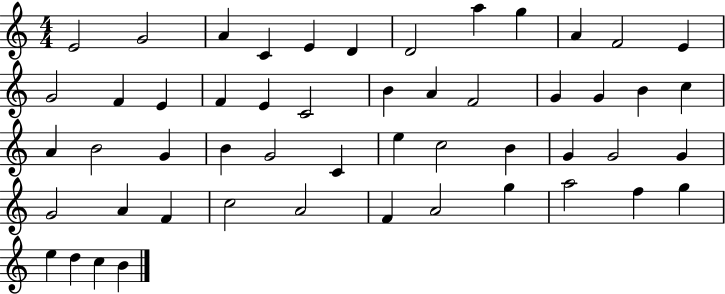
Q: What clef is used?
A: treble